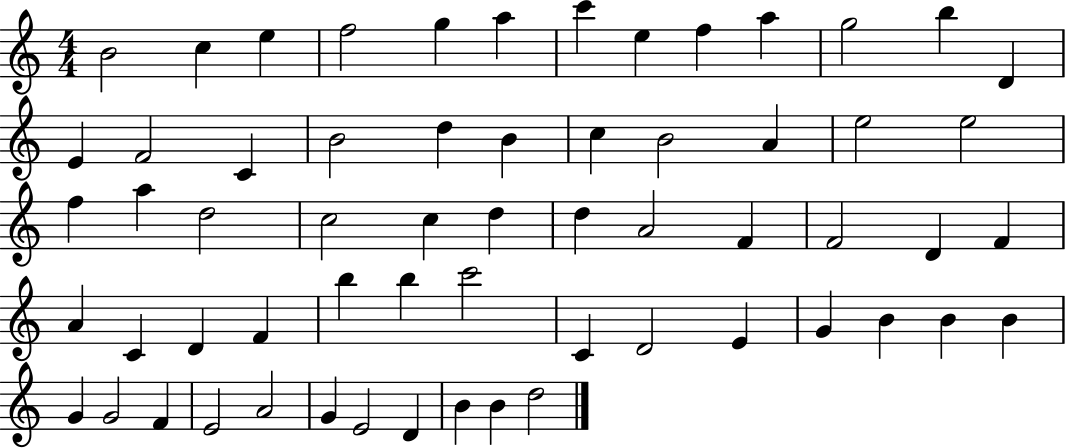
B4/h C5/q E5/q F5/h G5/q A5/q C6/q E5/q F5/q A5/q G5/h B5/q D4/q E4/q F4/h C4/q B4/h D5/q B4/q C5/q B4/h A4/q E5/h E5/h F5/q A5/q D5/h C5/h C5/q D5/q D5/q A4/h F4/q F4/h D4/q F4/q A4/q C4/q D4/q F4/q B5/q B5/q C6/h C4/q D4/h E4/q G4/q B4/q B4/q B4/q G4/q G4/h F4/q E4/h A4/h G4/q E4/h D4/q B4/q B4/q D5/h